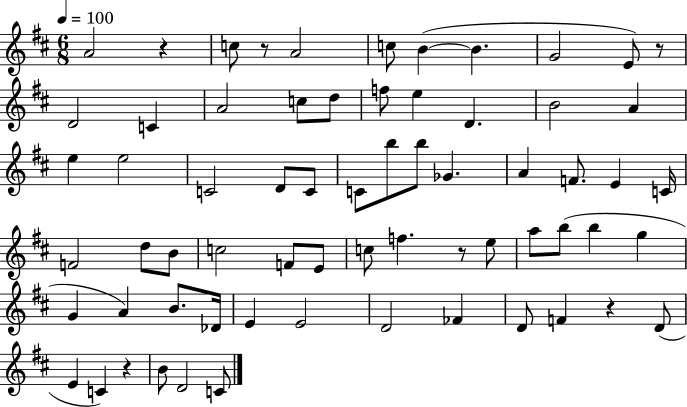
A4/h R/q C5/e R/e A4/h C5/e B4/q B4/q. G4/h E4/e R/e D4/h C4/q A4/h C5/e D5/e F5/e E5/q D4/q. B4/h A4/q E5/q E5/h C4/h D4/e C4/e C4/e B5/e B5/e Gb4/q. A4/q F4/e. E4/q C4/s F4/h D5/e B4/e C5/h F4/e E4/e C5/e F5/q. R/e E5/e A5/e B5/e B5/q G5/q G4/q A4/q B4/e. Db4/s E4/q E4/h D4/h Fb4/q D4/e F4/q R/q D4/e E4/q C4/q R/q B4/e D4/h C4/e